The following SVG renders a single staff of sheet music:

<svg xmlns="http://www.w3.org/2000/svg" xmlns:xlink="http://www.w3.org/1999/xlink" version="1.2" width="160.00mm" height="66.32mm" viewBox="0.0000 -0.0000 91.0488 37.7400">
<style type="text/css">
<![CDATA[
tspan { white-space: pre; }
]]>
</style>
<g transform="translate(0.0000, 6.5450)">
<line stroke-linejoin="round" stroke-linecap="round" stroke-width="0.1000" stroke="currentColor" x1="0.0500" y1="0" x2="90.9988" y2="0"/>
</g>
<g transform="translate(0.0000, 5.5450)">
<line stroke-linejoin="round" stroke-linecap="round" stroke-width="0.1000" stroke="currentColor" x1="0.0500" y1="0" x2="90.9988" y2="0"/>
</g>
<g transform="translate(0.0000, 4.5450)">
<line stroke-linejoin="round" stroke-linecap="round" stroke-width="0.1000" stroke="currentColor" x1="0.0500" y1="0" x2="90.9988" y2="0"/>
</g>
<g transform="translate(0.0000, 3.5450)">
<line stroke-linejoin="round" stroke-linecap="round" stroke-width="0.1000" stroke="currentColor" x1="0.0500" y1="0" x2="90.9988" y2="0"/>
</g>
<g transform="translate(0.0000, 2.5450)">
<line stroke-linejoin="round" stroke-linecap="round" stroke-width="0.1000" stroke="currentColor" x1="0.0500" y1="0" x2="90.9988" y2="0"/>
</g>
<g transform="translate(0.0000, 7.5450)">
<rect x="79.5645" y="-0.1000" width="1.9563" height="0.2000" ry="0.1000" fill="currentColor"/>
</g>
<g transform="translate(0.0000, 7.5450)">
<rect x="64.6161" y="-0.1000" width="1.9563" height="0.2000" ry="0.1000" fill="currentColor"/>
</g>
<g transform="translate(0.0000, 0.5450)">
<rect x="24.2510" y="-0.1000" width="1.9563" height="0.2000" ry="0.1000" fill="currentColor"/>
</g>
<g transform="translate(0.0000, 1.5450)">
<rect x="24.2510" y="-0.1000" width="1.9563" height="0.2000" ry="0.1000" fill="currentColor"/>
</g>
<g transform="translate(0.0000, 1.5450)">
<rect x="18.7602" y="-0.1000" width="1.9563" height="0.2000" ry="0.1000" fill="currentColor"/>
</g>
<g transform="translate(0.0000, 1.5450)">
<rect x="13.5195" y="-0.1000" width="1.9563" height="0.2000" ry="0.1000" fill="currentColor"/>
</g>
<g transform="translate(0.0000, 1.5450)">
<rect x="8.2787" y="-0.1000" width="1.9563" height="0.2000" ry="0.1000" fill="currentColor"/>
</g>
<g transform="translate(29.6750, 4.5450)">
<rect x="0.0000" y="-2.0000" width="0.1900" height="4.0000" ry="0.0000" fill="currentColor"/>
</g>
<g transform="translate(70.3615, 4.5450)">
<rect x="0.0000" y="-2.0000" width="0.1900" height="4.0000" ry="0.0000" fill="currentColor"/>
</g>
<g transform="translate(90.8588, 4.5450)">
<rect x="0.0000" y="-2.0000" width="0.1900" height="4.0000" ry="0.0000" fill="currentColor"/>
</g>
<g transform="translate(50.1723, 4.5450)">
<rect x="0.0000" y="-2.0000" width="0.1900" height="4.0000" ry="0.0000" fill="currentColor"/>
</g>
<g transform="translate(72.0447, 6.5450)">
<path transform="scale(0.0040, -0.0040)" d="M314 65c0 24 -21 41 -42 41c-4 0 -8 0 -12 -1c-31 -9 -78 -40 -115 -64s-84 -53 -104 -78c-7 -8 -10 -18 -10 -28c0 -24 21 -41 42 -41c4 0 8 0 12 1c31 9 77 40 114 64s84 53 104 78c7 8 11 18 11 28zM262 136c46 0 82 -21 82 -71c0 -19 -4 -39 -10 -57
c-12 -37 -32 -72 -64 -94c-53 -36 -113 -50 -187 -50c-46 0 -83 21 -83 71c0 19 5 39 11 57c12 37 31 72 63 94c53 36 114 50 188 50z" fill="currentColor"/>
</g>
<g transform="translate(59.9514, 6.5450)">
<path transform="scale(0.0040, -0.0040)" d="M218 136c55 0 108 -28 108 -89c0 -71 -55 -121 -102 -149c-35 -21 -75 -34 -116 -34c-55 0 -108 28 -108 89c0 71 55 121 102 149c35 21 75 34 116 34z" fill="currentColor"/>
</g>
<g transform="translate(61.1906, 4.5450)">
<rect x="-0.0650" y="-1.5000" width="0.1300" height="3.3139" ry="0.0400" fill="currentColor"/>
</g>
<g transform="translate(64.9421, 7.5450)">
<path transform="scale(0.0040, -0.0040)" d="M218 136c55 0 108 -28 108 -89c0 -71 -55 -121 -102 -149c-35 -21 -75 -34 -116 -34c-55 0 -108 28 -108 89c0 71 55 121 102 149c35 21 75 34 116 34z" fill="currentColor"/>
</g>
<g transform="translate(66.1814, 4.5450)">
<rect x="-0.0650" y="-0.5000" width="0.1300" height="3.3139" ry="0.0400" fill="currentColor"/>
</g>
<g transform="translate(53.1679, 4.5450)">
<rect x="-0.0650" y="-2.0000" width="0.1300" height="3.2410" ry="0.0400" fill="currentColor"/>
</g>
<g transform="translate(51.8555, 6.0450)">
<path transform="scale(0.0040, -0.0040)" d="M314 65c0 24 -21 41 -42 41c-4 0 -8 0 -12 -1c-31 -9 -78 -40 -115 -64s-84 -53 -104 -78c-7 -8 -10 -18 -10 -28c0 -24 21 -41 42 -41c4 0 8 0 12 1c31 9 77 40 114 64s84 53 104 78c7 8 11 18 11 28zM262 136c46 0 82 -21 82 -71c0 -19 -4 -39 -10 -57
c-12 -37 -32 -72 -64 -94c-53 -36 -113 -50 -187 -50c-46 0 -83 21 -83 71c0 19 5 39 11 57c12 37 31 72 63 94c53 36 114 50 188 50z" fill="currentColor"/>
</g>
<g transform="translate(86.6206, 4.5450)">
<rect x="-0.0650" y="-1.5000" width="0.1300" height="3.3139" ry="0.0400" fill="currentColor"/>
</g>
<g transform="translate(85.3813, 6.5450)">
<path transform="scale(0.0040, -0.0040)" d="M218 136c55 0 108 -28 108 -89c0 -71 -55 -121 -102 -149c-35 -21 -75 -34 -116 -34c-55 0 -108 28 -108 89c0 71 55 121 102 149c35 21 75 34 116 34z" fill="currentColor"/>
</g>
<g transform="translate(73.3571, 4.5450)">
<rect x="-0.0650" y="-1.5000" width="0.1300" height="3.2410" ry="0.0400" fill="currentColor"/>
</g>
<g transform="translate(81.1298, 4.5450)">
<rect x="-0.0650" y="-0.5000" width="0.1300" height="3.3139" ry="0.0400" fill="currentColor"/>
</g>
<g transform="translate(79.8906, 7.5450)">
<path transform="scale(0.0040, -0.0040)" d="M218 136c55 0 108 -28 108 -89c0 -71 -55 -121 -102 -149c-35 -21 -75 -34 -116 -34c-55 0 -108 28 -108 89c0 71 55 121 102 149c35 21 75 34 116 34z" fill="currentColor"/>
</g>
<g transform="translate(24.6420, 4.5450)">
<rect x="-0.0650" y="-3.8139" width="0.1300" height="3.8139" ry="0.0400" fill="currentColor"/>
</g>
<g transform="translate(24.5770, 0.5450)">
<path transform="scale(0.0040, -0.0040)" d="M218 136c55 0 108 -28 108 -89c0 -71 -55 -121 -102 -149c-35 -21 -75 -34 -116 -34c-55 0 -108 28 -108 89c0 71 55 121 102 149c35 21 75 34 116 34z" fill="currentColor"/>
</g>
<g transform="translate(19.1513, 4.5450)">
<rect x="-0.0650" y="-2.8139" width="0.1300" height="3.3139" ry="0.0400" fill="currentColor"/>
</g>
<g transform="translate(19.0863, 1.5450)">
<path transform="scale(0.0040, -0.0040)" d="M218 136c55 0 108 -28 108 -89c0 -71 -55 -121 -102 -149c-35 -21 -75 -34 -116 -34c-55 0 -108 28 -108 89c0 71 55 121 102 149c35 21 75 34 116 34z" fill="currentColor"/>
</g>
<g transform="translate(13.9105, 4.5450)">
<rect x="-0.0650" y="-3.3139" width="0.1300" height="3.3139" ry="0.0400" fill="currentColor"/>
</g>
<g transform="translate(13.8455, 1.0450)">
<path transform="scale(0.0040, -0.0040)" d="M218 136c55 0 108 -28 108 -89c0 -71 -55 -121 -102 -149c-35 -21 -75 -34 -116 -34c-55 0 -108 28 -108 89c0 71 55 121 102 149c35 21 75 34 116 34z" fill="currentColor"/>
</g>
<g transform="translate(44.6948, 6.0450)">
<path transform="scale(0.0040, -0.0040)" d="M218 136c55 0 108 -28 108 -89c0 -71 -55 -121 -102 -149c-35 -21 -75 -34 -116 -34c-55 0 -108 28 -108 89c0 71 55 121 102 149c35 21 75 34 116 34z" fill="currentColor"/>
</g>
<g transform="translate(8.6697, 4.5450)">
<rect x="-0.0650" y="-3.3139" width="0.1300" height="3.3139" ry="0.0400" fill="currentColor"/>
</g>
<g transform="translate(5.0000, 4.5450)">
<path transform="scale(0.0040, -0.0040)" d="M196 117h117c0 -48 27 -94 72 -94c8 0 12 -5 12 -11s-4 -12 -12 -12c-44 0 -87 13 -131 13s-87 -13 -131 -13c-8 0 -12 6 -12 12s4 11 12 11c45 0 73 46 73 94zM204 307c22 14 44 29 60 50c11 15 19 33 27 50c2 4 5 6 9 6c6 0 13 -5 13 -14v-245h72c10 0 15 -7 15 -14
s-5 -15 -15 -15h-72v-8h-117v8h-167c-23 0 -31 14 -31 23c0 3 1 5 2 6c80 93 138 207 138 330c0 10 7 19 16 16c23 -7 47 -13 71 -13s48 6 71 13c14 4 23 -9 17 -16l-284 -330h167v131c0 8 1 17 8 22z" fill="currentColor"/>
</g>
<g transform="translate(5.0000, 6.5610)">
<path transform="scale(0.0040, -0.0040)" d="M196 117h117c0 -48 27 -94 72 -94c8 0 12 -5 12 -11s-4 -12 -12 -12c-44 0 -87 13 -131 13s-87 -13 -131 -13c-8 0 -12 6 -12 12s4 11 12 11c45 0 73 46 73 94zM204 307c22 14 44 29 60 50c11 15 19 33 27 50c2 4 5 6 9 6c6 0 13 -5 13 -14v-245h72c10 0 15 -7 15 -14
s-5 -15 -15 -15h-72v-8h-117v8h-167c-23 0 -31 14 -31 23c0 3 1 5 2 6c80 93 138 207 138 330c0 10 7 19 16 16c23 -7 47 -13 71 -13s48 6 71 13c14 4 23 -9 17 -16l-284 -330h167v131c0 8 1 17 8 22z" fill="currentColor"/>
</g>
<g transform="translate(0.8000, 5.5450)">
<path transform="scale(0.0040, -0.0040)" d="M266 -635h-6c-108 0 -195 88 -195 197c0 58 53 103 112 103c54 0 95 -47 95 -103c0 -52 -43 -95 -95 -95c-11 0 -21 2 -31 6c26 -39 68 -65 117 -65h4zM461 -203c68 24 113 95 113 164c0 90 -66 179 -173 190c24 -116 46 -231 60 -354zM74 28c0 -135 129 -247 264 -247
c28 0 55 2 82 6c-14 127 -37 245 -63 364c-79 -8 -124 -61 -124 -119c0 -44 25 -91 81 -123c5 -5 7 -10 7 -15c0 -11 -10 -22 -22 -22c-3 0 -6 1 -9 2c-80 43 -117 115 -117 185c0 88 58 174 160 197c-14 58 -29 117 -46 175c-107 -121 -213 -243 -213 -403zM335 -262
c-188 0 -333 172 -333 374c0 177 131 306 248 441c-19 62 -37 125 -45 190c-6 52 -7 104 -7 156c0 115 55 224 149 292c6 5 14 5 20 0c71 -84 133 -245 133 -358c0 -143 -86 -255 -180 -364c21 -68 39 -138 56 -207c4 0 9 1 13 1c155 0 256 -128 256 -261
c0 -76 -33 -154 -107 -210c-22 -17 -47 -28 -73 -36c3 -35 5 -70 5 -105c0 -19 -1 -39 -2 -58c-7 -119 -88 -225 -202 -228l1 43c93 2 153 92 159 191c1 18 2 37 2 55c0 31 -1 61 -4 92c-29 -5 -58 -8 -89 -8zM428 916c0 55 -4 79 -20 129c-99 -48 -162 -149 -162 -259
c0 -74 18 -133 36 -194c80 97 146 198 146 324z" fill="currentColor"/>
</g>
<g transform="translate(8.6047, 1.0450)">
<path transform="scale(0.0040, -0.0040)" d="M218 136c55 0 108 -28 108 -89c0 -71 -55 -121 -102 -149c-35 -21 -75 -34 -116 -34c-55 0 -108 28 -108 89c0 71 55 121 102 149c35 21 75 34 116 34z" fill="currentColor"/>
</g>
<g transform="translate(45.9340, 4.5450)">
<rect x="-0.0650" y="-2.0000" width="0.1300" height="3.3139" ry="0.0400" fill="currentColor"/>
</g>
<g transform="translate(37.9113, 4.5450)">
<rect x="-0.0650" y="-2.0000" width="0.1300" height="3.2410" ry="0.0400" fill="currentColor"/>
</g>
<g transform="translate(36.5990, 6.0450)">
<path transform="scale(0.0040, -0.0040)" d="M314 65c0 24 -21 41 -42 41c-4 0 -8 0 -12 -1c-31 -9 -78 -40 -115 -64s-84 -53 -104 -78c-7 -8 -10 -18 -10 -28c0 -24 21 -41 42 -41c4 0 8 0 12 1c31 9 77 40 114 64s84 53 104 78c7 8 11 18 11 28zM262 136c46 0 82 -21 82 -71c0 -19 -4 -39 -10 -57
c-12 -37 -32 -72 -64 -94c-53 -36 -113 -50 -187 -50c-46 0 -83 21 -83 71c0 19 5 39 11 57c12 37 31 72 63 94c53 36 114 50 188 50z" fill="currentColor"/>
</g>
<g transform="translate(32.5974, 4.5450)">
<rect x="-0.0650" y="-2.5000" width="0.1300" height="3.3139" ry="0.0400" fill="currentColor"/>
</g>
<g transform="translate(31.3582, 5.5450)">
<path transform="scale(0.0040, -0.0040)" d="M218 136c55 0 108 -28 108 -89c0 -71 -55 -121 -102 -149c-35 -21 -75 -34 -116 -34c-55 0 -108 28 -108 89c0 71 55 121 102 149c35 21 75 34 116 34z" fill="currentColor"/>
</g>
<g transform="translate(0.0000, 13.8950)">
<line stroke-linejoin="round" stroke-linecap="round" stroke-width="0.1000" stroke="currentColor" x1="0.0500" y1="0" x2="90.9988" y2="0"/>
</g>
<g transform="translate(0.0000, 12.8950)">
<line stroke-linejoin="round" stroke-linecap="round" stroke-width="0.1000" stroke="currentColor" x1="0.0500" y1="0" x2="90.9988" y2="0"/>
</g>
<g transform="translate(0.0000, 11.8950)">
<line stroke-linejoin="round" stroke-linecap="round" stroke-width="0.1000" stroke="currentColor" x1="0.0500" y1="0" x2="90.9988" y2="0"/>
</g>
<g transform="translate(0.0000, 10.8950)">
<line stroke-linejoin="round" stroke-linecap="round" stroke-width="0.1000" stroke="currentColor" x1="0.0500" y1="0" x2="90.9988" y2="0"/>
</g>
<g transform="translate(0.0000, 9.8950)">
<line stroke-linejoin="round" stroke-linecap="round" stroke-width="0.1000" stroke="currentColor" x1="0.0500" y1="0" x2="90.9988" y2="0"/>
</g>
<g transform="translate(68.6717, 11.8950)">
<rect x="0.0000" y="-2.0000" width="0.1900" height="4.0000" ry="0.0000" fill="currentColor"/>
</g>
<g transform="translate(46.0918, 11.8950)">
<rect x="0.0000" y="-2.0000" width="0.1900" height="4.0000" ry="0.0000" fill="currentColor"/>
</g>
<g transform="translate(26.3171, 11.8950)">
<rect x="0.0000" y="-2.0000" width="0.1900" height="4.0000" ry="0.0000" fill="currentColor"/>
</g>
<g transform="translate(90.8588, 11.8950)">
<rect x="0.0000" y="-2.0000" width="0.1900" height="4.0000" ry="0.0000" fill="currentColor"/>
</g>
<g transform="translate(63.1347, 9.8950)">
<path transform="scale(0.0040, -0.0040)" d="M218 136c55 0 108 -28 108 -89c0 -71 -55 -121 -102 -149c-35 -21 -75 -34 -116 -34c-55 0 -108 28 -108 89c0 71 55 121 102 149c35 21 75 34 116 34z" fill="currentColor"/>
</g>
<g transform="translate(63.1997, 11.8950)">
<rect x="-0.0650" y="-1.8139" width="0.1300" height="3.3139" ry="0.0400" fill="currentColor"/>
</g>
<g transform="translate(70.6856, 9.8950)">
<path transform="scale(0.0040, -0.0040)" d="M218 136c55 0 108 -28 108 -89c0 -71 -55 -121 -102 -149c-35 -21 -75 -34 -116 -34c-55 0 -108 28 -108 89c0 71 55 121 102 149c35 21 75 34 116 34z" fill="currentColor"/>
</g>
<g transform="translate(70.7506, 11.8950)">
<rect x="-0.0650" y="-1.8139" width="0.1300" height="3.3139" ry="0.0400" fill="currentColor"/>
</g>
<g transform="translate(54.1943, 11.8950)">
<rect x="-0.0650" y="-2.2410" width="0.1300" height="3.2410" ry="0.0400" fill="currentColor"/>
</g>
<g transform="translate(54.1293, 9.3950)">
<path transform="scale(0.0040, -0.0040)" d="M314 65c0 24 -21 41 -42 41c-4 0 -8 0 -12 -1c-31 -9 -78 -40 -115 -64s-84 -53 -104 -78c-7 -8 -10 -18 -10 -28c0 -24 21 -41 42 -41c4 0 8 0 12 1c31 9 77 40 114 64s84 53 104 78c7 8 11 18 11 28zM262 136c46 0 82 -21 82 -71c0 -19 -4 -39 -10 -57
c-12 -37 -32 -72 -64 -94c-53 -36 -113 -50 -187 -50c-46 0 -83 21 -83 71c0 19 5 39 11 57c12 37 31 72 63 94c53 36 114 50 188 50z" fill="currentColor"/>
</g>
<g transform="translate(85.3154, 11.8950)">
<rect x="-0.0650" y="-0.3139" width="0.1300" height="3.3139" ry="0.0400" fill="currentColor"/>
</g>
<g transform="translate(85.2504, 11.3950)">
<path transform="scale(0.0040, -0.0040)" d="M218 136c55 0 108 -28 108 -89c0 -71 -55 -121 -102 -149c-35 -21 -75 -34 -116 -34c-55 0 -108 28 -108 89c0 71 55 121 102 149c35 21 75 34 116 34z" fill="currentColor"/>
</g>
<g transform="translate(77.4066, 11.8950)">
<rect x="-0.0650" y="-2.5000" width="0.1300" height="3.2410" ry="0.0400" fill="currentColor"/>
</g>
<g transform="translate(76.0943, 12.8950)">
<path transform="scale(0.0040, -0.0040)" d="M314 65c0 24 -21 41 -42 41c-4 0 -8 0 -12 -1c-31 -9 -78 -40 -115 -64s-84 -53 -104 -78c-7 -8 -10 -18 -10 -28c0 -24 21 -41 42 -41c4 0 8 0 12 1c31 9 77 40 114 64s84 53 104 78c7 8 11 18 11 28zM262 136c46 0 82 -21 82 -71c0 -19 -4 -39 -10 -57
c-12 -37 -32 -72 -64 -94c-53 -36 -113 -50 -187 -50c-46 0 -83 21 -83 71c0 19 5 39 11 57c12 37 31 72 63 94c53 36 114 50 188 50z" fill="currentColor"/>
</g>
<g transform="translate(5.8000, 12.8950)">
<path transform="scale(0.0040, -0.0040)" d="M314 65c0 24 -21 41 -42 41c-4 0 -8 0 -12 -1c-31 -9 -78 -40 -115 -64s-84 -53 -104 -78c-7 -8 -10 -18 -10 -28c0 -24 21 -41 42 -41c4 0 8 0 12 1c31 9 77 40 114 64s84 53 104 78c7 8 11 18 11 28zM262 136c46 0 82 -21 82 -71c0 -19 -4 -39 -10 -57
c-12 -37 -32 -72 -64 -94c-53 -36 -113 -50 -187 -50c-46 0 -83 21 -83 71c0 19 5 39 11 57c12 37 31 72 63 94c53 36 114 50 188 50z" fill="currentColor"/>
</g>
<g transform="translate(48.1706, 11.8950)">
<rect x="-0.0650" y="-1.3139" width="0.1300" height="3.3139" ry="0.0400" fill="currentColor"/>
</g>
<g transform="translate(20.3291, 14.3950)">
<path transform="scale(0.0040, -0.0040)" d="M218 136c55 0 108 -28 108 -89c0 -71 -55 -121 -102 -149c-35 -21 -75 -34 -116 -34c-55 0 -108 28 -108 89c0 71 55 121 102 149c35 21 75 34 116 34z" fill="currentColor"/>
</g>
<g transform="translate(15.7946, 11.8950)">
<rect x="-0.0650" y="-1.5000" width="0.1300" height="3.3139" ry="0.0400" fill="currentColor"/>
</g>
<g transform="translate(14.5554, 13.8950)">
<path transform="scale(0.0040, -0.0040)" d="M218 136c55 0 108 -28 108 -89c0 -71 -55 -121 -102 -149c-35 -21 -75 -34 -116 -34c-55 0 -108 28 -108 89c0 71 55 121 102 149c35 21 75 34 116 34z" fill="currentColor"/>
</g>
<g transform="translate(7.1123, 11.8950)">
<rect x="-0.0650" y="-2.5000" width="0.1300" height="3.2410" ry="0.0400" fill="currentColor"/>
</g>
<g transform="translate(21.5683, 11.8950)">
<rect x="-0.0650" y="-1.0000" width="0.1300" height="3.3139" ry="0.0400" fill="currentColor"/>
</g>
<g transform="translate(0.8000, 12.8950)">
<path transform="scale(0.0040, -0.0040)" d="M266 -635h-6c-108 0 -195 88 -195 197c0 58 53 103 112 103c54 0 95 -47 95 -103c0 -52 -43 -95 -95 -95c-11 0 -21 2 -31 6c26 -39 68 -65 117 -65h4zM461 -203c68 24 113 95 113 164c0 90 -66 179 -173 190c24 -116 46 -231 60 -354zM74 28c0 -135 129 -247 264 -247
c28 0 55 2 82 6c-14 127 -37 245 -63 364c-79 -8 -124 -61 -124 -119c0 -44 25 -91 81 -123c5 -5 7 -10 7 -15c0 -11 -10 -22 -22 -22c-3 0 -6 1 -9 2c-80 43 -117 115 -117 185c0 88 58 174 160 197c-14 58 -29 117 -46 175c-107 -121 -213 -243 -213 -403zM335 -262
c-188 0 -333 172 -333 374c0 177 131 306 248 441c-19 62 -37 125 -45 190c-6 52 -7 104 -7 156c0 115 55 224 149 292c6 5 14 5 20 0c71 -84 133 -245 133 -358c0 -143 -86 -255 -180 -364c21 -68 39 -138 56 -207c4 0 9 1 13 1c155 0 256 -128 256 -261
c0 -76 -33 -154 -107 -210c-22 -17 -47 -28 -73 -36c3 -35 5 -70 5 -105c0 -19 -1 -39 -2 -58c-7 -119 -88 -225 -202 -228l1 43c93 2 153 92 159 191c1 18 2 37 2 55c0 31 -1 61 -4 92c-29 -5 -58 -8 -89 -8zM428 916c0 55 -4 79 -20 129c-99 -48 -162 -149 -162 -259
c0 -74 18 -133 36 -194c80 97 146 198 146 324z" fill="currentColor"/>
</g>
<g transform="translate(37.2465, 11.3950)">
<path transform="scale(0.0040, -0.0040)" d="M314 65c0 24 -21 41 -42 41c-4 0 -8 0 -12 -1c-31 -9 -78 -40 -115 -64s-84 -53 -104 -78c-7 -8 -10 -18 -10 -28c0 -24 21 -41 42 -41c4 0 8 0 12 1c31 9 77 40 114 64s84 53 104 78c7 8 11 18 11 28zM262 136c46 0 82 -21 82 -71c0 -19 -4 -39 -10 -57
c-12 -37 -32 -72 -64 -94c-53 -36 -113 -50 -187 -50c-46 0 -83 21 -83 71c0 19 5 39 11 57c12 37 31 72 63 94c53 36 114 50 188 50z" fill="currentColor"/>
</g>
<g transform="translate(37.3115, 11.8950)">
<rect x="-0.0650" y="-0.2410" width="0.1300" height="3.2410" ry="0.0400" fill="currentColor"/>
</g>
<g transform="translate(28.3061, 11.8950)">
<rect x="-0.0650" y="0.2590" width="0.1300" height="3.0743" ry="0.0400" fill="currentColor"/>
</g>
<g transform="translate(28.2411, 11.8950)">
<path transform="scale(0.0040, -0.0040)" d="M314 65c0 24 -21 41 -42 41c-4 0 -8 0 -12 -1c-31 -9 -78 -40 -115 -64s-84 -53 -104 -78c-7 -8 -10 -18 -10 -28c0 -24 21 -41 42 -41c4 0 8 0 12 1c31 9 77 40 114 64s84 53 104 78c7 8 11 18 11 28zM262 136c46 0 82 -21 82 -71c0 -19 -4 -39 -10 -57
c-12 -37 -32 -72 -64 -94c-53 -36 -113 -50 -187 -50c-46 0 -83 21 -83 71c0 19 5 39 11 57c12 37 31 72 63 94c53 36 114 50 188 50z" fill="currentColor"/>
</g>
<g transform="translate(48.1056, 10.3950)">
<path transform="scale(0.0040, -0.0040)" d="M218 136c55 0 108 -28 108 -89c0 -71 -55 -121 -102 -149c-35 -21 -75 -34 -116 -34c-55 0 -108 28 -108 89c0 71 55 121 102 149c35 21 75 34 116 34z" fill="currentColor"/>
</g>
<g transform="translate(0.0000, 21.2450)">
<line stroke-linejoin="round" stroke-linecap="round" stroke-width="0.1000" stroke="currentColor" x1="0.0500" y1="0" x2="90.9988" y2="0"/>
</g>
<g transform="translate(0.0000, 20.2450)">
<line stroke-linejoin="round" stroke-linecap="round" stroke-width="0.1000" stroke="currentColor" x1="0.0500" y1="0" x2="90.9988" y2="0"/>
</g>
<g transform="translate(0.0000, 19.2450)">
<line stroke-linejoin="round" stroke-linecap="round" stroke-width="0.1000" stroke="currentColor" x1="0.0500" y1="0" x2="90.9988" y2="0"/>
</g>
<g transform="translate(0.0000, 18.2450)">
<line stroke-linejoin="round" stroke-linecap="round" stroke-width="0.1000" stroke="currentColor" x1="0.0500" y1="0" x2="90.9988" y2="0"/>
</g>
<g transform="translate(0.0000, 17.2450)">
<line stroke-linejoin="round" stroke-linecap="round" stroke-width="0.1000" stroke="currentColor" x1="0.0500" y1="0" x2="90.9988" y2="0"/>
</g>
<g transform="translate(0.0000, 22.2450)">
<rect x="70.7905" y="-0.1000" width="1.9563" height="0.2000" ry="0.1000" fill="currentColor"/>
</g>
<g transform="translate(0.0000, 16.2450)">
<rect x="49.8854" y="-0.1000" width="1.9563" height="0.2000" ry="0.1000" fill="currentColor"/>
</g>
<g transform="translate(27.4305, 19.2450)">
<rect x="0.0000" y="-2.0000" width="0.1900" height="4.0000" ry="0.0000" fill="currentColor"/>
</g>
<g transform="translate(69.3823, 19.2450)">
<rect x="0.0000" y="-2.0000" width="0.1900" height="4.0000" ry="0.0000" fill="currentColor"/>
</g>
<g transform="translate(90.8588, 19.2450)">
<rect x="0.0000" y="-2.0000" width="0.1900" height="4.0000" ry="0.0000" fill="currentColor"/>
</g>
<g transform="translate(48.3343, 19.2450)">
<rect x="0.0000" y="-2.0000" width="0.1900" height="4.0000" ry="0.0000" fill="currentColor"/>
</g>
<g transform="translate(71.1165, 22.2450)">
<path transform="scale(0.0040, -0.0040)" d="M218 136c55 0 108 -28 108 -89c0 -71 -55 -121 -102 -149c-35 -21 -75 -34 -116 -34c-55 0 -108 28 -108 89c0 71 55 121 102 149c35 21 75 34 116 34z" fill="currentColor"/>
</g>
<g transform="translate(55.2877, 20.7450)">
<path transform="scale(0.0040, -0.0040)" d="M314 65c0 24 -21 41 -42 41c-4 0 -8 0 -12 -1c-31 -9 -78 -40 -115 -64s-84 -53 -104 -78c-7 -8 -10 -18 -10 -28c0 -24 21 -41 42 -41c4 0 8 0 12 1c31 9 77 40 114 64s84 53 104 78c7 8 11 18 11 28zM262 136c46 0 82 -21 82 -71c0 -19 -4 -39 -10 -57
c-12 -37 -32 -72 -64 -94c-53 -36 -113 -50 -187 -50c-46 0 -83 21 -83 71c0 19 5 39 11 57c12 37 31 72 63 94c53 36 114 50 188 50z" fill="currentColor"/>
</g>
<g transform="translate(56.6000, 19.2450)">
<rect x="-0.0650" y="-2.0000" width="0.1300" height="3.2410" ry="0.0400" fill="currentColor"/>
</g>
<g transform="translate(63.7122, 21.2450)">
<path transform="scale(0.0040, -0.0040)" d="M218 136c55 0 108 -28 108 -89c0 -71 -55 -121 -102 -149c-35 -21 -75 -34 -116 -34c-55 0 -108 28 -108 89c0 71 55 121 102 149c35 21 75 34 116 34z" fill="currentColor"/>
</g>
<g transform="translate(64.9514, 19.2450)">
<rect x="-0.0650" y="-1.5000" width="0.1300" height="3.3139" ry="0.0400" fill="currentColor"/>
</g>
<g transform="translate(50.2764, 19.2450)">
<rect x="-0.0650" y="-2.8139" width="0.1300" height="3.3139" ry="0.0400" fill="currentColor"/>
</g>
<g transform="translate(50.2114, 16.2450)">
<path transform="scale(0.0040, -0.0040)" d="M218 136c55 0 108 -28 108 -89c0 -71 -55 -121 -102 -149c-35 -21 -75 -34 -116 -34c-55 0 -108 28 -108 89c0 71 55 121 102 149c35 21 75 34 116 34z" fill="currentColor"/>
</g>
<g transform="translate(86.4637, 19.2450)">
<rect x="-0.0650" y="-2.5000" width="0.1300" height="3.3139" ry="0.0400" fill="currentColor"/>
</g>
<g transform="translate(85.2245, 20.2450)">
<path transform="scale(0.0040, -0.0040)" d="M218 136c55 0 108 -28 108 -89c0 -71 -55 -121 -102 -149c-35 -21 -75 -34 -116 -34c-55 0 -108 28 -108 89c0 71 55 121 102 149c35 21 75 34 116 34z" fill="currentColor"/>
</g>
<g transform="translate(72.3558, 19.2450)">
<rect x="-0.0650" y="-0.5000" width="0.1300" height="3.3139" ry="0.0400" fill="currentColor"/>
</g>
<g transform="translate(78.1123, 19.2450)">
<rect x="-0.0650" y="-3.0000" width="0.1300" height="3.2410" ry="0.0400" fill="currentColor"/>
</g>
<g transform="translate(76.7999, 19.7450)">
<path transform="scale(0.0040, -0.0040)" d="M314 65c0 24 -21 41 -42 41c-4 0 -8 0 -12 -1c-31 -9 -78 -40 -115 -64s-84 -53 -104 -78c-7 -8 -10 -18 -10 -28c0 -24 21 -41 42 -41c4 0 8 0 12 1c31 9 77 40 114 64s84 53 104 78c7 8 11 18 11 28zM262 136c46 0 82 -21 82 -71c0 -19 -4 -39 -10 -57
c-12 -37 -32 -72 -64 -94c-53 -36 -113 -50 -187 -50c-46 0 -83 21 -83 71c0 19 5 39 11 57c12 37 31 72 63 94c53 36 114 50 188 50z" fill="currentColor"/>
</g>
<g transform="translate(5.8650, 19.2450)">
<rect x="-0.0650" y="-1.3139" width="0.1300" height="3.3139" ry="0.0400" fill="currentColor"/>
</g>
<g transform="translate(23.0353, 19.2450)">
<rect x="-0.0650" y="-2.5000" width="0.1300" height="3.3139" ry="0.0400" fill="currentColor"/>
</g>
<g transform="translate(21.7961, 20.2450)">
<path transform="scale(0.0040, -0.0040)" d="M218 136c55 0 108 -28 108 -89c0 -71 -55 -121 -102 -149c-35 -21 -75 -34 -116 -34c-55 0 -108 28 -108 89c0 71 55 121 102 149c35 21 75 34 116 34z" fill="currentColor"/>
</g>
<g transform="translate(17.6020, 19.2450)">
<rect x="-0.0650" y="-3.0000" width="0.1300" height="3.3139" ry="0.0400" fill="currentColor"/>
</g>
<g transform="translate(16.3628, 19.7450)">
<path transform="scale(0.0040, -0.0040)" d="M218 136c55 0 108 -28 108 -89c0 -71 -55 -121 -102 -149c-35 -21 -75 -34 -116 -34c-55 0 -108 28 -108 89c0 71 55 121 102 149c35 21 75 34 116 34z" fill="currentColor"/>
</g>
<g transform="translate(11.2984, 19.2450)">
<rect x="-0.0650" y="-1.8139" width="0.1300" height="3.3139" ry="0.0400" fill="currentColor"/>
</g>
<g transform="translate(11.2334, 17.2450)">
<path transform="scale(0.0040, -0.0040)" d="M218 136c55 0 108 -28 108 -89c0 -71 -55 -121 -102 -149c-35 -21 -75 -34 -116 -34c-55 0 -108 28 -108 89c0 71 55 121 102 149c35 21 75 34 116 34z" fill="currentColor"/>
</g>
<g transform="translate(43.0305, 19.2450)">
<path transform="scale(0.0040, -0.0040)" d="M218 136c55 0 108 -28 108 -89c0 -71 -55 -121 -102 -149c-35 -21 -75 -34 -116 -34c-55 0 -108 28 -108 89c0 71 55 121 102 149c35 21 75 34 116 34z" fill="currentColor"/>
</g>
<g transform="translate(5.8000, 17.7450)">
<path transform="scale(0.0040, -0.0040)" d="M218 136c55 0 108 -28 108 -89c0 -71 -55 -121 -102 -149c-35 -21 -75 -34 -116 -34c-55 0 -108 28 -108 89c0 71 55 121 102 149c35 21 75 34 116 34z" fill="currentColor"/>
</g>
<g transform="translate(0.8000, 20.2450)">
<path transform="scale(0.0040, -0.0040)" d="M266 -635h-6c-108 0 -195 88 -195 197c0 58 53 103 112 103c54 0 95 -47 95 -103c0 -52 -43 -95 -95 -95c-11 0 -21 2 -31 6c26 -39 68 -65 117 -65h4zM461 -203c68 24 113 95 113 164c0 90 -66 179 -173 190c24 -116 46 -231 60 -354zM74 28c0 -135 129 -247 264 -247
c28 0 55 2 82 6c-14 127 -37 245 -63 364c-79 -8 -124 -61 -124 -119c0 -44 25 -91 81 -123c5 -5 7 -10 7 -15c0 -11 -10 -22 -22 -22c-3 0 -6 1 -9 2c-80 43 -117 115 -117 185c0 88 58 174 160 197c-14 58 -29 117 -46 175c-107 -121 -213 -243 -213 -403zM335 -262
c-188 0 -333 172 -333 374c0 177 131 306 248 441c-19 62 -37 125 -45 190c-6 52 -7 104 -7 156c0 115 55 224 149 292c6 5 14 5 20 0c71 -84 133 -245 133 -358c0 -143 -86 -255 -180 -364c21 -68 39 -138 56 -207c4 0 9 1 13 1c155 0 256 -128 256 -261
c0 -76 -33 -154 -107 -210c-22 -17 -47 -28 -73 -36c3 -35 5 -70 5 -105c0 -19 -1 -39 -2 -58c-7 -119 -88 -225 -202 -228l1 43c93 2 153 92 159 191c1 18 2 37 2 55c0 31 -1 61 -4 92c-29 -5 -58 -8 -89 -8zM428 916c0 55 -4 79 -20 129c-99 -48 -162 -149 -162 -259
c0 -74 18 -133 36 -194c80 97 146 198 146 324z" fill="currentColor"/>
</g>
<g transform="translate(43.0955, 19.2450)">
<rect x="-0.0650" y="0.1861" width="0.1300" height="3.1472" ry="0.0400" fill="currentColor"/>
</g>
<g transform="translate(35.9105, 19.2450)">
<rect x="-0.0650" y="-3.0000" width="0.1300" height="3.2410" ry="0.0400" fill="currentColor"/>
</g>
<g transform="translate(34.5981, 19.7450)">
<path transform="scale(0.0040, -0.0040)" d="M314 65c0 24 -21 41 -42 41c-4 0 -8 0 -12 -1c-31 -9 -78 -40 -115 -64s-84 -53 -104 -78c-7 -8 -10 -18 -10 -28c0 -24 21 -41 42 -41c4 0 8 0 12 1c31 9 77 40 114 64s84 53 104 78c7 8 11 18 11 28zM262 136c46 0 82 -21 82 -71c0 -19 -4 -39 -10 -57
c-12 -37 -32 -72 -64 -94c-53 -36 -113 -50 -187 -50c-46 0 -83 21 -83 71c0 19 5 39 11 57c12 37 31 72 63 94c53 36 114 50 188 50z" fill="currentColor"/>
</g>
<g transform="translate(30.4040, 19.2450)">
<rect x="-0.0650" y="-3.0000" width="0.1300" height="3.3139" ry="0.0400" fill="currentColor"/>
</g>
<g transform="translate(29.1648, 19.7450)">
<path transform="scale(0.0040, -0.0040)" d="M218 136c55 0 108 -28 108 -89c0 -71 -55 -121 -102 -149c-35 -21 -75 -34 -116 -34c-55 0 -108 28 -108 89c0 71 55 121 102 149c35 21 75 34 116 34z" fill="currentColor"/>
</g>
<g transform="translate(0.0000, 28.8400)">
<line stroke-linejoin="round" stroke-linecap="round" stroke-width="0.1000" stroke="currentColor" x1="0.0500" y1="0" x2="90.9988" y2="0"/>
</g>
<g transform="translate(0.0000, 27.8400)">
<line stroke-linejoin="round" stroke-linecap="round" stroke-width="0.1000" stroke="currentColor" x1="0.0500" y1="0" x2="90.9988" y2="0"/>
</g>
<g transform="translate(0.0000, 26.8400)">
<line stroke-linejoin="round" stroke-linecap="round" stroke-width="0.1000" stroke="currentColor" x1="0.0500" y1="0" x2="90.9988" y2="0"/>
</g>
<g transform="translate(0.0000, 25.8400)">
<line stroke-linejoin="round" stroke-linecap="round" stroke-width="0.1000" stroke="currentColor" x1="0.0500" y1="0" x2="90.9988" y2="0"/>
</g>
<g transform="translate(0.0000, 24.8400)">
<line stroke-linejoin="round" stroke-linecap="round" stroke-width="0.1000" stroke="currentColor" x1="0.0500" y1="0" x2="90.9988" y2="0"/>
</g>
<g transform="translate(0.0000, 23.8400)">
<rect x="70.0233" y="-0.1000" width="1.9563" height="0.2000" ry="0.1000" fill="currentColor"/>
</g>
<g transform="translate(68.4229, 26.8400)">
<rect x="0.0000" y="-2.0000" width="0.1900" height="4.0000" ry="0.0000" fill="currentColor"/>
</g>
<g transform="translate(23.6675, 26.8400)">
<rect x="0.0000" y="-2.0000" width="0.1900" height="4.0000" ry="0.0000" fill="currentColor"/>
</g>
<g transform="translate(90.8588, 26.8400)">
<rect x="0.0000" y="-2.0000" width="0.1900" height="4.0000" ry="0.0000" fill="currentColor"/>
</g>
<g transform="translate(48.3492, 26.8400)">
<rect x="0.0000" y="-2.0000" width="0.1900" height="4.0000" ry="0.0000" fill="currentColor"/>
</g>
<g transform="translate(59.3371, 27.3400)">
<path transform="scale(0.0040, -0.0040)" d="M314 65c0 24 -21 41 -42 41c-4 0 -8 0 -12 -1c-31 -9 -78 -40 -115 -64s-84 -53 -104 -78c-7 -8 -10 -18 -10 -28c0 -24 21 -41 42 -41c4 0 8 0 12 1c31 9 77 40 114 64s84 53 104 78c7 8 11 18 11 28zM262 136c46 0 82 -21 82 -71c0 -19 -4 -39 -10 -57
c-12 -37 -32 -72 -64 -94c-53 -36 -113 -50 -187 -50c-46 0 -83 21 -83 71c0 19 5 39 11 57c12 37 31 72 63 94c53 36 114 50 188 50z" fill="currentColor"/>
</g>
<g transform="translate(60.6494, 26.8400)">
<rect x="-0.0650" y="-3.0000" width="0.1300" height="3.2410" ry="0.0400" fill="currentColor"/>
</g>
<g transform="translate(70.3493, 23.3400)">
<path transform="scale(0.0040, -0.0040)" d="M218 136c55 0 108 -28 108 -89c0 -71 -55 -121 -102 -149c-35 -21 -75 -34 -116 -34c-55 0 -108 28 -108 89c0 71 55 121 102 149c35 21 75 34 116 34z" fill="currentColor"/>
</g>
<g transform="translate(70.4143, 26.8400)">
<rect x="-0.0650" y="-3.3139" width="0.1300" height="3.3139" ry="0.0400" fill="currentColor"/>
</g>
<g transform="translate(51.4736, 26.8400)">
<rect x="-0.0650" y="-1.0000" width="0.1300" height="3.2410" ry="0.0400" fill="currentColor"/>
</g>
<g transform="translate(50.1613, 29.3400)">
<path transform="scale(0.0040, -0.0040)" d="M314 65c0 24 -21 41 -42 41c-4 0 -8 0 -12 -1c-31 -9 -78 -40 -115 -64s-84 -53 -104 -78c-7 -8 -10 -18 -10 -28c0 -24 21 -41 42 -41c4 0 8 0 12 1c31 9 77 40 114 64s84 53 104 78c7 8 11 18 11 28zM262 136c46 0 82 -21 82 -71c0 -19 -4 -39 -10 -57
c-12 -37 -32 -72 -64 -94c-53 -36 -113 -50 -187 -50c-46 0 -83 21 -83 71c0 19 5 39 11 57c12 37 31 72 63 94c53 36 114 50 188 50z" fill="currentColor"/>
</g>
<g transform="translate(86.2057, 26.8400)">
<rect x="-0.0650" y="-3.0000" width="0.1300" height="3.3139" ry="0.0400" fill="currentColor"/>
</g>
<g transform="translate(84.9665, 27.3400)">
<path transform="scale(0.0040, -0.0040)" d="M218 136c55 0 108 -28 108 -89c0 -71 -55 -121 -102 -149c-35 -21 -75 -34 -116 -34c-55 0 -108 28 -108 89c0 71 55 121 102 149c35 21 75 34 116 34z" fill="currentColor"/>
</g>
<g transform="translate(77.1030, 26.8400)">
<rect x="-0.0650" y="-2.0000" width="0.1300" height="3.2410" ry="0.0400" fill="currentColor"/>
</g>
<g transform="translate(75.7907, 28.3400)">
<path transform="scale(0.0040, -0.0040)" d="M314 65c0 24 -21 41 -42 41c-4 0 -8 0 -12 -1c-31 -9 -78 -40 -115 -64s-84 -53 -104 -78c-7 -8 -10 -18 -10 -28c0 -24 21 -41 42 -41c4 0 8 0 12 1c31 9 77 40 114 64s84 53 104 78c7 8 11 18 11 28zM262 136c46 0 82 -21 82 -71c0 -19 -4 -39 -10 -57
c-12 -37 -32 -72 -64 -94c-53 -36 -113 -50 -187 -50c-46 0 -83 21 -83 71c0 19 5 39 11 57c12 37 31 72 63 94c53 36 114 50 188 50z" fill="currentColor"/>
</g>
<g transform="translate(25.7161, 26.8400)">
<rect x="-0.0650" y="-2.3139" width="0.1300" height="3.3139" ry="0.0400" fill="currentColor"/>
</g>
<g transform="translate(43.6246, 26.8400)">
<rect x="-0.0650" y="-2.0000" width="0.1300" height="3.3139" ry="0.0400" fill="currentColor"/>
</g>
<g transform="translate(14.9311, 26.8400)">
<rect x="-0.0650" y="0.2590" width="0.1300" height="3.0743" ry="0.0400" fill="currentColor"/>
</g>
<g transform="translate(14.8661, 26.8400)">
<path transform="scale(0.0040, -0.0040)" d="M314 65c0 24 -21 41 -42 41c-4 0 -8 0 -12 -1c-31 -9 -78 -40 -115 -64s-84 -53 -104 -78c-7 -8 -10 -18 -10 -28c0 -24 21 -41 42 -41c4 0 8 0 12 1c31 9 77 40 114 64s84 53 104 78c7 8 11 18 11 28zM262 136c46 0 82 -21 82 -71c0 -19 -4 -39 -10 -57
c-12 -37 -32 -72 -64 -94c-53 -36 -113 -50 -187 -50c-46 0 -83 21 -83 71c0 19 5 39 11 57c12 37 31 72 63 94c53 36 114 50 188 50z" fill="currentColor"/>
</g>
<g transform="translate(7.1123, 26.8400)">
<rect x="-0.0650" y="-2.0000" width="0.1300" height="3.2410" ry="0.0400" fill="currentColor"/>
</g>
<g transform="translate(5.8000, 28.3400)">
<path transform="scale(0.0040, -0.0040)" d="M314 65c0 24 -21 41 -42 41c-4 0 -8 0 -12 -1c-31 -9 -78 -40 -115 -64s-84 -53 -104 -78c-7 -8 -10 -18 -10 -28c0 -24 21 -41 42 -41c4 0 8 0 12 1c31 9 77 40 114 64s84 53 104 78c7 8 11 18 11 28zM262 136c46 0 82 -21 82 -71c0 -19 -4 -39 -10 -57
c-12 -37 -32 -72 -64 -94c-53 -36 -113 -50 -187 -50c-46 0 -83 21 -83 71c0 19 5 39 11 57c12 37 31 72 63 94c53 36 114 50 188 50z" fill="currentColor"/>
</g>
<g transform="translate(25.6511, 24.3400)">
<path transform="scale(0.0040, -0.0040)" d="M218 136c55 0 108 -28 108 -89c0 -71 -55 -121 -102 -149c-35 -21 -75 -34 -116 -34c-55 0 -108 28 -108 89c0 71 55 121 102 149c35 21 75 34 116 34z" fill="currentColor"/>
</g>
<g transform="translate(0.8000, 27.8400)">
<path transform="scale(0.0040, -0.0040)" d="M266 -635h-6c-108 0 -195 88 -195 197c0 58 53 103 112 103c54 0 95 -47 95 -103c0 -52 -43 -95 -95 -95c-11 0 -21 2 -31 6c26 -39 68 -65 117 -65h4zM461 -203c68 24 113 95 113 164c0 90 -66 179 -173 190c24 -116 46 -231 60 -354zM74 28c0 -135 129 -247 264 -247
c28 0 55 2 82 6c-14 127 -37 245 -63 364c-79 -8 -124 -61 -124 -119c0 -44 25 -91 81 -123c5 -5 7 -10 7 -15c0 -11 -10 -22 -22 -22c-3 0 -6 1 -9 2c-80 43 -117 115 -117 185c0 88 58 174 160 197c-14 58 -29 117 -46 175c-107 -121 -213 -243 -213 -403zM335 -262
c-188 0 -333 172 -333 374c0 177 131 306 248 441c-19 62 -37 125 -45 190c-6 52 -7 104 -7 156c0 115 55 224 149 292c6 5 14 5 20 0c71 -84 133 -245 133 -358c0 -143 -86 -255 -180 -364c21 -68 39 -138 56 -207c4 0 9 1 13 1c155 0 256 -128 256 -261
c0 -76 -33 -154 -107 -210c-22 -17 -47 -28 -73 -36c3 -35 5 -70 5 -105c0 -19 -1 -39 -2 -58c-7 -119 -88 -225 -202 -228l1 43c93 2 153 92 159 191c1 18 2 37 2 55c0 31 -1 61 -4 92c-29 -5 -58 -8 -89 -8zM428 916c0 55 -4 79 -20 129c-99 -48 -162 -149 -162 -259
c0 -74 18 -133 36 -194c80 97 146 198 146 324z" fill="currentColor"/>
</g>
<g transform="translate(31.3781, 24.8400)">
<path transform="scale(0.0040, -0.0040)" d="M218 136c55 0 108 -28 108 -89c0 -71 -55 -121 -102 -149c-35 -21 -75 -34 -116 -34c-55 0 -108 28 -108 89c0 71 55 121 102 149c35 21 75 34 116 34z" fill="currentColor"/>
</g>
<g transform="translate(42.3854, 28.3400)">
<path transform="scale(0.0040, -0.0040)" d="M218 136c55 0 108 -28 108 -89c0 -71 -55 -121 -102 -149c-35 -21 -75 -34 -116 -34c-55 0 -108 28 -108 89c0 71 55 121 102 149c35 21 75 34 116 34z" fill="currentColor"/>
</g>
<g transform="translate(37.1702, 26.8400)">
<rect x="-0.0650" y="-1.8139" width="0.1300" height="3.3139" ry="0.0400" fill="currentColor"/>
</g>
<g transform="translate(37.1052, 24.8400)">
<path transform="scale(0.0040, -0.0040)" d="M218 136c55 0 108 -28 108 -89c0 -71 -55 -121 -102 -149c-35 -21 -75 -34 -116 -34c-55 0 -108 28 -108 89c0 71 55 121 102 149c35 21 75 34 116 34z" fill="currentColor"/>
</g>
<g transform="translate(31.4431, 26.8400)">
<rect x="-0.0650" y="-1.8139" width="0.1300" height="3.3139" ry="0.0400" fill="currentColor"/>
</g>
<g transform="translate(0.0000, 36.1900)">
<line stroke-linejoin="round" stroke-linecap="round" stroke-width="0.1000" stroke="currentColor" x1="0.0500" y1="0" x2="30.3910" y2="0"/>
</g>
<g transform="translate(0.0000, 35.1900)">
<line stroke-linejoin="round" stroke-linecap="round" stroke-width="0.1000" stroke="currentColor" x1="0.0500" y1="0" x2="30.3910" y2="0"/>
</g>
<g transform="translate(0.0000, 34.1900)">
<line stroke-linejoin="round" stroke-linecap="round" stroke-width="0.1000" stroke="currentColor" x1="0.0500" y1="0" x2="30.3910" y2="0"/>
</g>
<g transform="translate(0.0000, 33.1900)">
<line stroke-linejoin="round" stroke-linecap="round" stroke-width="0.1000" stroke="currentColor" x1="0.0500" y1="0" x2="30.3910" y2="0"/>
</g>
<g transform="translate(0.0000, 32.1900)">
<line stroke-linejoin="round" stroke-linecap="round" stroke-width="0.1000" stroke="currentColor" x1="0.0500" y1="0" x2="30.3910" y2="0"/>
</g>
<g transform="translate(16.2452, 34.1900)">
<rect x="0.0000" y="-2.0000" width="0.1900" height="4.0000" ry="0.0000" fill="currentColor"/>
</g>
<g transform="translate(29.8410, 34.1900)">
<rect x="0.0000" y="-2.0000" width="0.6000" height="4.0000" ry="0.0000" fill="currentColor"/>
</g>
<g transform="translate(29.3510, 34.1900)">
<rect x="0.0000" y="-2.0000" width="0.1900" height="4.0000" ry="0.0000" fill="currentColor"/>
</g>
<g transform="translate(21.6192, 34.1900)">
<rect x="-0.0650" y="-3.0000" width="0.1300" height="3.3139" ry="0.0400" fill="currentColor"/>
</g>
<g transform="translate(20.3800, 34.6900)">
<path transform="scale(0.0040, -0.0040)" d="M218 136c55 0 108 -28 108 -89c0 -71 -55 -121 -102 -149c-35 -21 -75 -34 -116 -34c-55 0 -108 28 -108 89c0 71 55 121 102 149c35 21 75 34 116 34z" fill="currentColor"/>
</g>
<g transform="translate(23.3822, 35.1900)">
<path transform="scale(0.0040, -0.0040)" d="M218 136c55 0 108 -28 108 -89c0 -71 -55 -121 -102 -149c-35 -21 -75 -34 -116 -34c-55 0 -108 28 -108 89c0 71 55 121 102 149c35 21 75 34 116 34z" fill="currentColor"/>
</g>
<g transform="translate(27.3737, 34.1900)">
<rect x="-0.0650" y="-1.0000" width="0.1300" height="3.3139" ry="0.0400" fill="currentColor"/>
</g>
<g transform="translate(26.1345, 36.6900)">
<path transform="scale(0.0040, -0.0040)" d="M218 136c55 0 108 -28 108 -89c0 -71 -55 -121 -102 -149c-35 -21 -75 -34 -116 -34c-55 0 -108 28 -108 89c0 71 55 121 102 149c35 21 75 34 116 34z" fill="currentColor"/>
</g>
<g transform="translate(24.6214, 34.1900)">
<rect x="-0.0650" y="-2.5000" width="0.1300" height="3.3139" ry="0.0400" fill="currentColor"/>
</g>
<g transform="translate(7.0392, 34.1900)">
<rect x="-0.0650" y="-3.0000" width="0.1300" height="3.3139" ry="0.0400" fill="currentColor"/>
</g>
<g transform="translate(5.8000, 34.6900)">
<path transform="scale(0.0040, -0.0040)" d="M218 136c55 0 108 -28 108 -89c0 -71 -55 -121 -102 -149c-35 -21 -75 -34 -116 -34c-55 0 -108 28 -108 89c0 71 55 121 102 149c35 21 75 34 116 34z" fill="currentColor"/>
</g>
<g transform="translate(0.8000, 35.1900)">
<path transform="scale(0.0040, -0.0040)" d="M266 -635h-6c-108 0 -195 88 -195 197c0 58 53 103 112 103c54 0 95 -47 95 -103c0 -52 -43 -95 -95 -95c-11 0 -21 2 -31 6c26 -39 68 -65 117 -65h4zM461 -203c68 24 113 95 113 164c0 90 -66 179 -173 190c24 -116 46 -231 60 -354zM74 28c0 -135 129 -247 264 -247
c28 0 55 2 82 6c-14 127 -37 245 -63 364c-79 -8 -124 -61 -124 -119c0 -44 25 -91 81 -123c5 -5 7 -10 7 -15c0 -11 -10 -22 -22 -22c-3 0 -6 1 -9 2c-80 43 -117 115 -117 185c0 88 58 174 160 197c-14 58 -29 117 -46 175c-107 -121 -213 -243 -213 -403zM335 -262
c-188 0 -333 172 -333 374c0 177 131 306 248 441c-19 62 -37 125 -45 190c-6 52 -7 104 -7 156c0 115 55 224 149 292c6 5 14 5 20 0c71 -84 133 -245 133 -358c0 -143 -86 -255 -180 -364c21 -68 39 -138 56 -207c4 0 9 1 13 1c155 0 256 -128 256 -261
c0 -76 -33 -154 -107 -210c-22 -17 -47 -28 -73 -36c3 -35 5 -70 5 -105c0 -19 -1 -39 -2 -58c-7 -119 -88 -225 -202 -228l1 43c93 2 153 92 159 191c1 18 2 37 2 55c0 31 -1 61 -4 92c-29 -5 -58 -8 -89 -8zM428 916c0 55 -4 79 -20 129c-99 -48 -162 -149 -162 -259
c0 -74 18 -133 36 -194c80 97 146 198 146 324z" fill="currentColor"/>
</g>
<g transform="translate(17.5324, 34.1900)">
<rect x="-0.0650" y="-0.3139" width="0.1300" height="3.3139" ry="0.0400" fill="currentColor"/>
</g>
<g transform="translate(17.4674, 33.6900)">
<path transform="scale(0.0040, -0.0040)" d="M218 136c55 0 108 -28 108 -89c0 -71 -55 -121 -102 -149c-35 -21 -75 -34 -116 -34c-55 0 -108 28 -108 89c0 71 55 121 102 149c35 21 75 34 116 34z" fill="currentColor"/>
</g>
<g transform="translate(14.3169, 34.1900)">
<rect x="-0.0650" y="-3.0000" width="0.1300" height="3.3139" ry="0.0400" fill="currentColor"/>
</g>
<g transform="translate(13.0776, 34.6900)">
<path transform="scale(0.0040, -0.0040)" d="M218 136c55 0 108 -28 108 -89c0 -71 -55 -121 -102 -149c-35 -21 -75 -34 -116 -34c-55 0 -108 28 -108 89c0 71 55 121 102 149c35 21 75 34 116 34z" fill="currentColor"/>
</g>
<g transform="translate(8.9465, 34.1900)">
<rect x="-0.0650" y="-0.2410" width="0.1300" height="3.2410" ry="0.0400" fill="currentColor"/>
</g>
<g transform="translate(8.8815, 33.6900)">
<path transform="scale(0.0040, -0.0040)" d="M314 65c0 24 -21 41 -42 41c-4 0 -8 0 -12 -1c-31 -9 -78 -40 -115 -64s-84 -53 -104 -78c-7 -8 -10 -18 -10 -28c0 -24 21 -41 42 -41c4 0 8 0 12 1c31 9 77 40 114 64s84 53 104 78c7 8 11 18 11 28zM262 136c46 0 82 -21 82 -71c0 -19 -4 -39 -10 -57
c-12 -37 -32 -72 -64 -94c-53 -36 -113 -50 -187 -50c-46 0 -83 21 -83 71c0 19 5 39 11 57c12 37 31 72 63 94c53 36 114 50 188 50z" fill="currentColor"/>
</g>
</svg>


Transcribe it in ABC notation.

X:1
T:
M:4/4
L:1/8
K:C
b2 b2 a2 c'2 | G2 F4 F2 | F4 E2 C2 | E4 C2 E2 |
G4 E2 D2 | B4 c4 | e2 g4 f2 | f2 G4 c2 |
e2 f2 A2 G2 | A2 A4 B2 | a2 F4 E2 | C2 A4 G2 |
F4 B4 | g2 f2 f2 F2 | D4 A4 | b2 F4 A2 |
A2 c4 A2 | c2 A2 G2 D2 |]